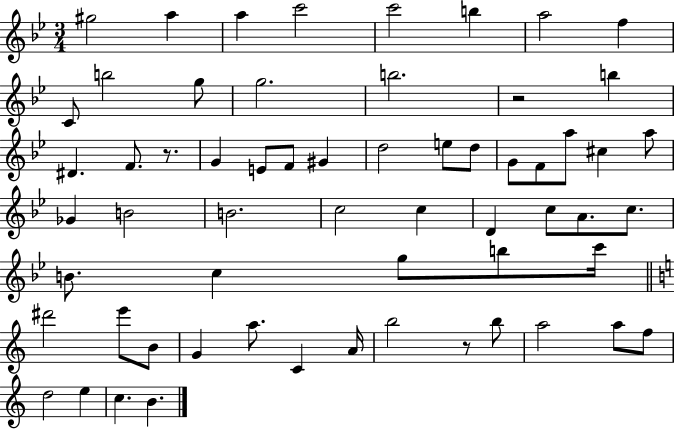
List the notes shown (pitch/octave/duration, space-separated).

G#5/h A5/q A5/q C6/h C6/h B5/q A5/h F5/q C4/e B5/h G5/e G5/h. B5/h. R/h B5/q D#4/q. F4/e. R/e. G4/q E4/e F4/e G#4/q D5/h E5/e D5/e G4/e F4/e A5/e C#5/q A5/e Gb4/q B4/h B4/h. C5/h C5/q D4/q C5/e A4/e. C5/e. B4/e. C5/q G5/e B5/e C6/s D#6/h E6/e B4/e G4/q A5/e. C4/q A4/s B5/h R/e B5/e A5/h A5/e F5/e D5/h E5/q C5/q. B4/q.